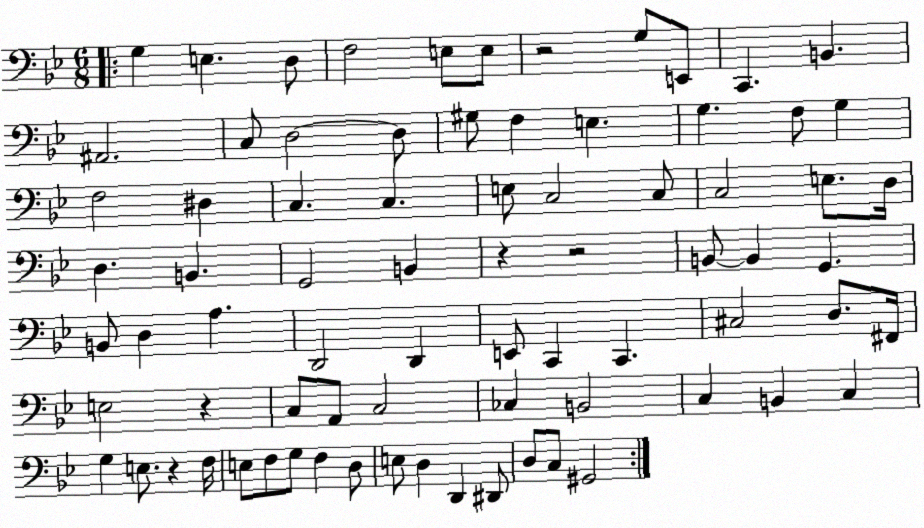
X:1
T:
M:6/8
L:1/8
K:Bb clef=bass
|: G,2 =E,3 D, | F,4 =E, =E, | z4 G, =E,, | C,,3 =B,,3 |
^A,,6 | C, D,4- D, | ^G, F,2 =E,3 | G,3 F, G,2 |
F,4 ^D,2 | C,3 C,3 | =E, C,4 C, | C,4 =E,3/2 D,/2 |
D,3 =B,,3 | G,,4 =B,,2 | z2 z4 | =B,,- =B,,2 G,,3 |
=B,, D,2 A,3 | D,,4 D,,2 | =E,, C,,2 C,,3 | ^C,4 D,3/2 ^F,,/2 |
=E,4 z2 | C, A,, C,4 | _C,2 =B,,4 | C,2 =B,,2 C,2 |
G,2 =E,3/2 z2 F,/2 | =E, F, G, F,2 D, | =E, D,2 D,,2 ^D,, | D, C, ^G,,4 :|